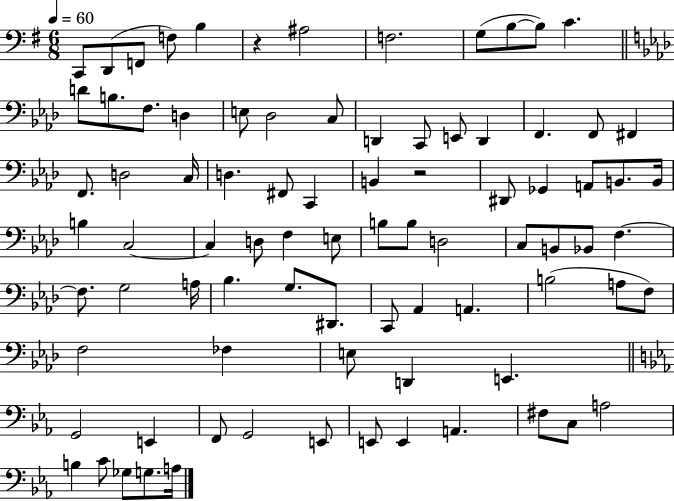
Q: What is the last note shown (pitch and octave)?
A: A3